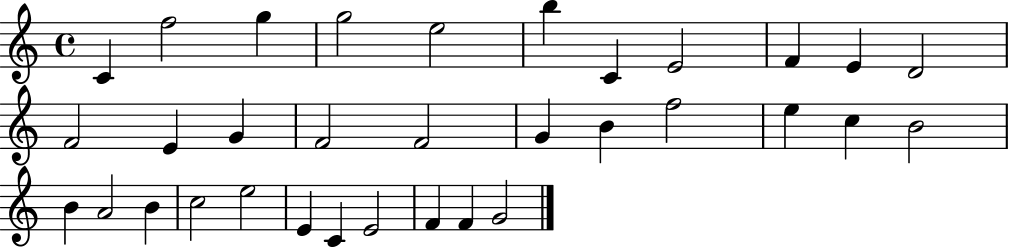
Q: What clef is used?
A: treble